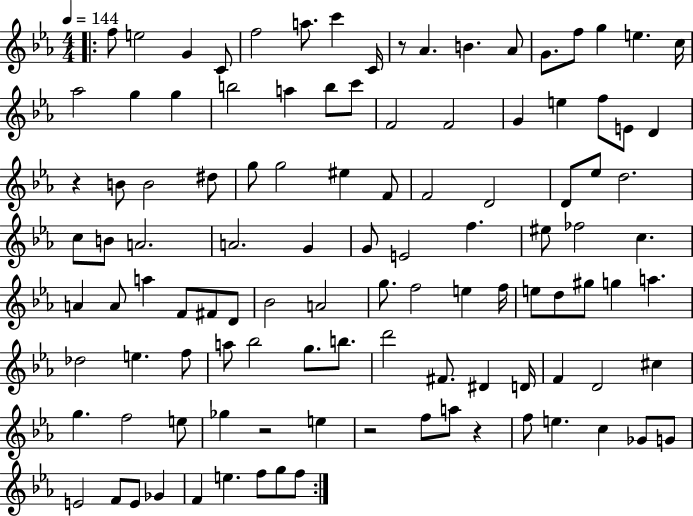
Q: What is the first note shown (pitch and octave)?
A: F5